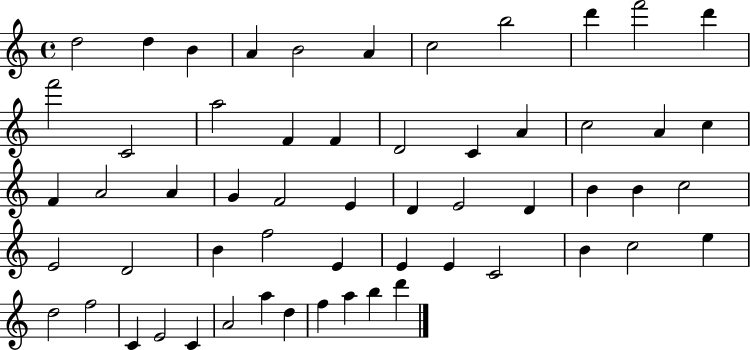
D5/h D5/q B4/q A4/q B4/h A4/q C5/h B5/h D6/q F6/h D6/q F6/h C4/h A5/h F4/q F4/q D4/h C4/q A4/q C5/h A4/q C5/q F4/q A4/h A4/q G4/q F4/h E4/q D4/q E4/h D4/q B4/q B4/q C5/h E4/h D4/h B4/q F5/h E4/q E4/q E4/q C4/h B4/q C5/h E5/q D5/h F5/h C4/q E4/h C4/q A4/h A5/q D5/q F5/q A5/q B5/q D6/q